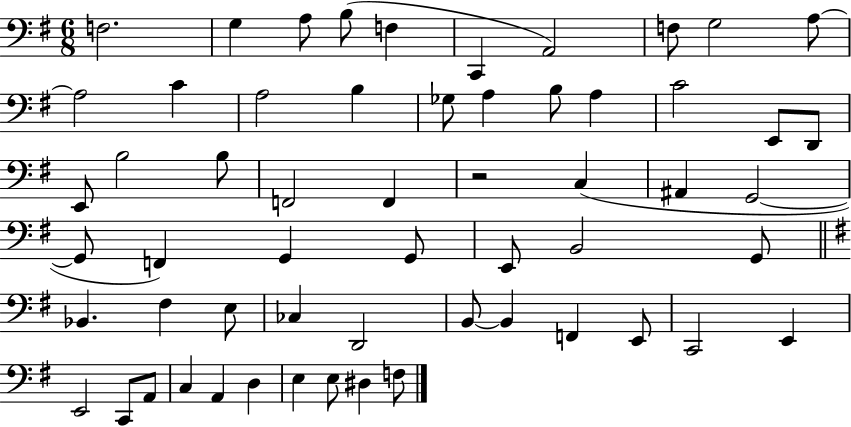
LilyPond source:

{
  \clef bass
  \numericTimeSignature
  \time 6/8
  \key g \major
  f2. | g4 a8 b8( f4 | c,4 a,2) | f8 g2 a8~ | \break a2 c'4 | a2 b4 | ges8 a4 b8 a4 | c'2 e,8 d,8 | \break e,8 b2 b8 | f,2 f,4 | r2 c4( | ais,4 g,2~ | \break g,8 f,4) g,4 g,8 | e,8 b,2 g,8 | \bar "||" \break \key g \major bes,4. fis4 e8 | ces4 d,2 | b,8~ b,4 f,4 e,8 | c,2 e,4 | \break e,2 c,8 a,8 | c4 a,4 d4 | e4 e8 dis4 f8 | \bar "|."
}